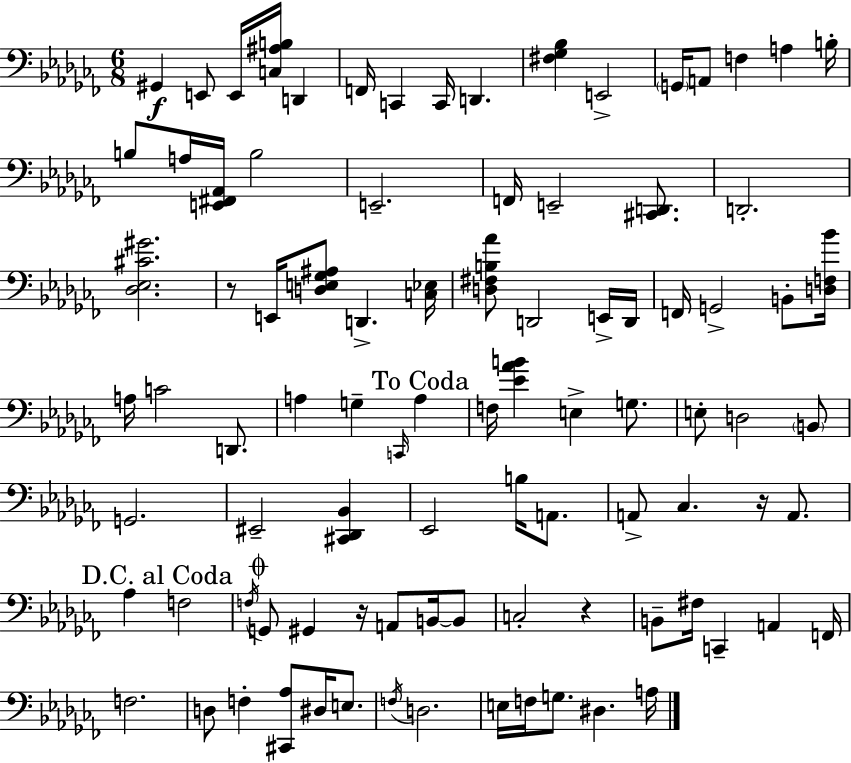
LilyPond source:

{
  \clef bass
  \numericTimeSignature
  \time 6/8
  \key aes \minor
  gis,4\f e,8 e,16 <c ais b>16 d,4 | f,16 c,4 c,16 d,4. | <fis ges bes>4 e,2-> | \parenthesize g,16 a,8 f4 a4 b16-. | \break b8 a16 <e, fis, aes,>16 b2 | e,2.-- | f,16 e,2-- <cis, d,>8. | d,2.-. | \break <des ees cis' gis'>2. | r8 e,16 <d e ges ais>8 d,4.-> <c ees>16 | <d fis b aes'>8 d,2 e,16-> d,16 | f,16 g,2-> b,8-. <d f bes'>16 | \break a16 c'2 d,8. | a4 g4-- \grace { c,16 } a4 | \once \override Score.RehearsalMark.break-visibility = #begin-of-line-invisible \once \override Score.RehearsalMark.self-alignment-X = #RIGHT \mark "To Coda" f16 <ees' aes' b'>4 e4-> g8. | e8-. d2 \parenthesize b,8 | \break g,2. | eis,2-- <cis, des, bes,>4 | ees,2 b16 a,8. | a,8-> ces4. r16 a,8. | \break aes4 f2 | \once \override Score.RehearsalMark.break-visibility = #begin-of-line-invisible \once \override Score.RehearsalMark.self-alignment-X = #RIGHT \mark "D.C. al Coda" \acciaccatura { f16 } <>^\markup { \musicglyph "scripts.coda" } g,8 gis,4 r16 a,8 b,16~ b,8 | c2-. r4 | b,8-- fis16 c,4-- a,4 f,16 | \break f2. | d8 f4-. <cis, aes>8 dis16 e8. | \acciaccatura { f16 } d2. | e16 f16 g8. dis4. a16 | \break \bar "|."
}